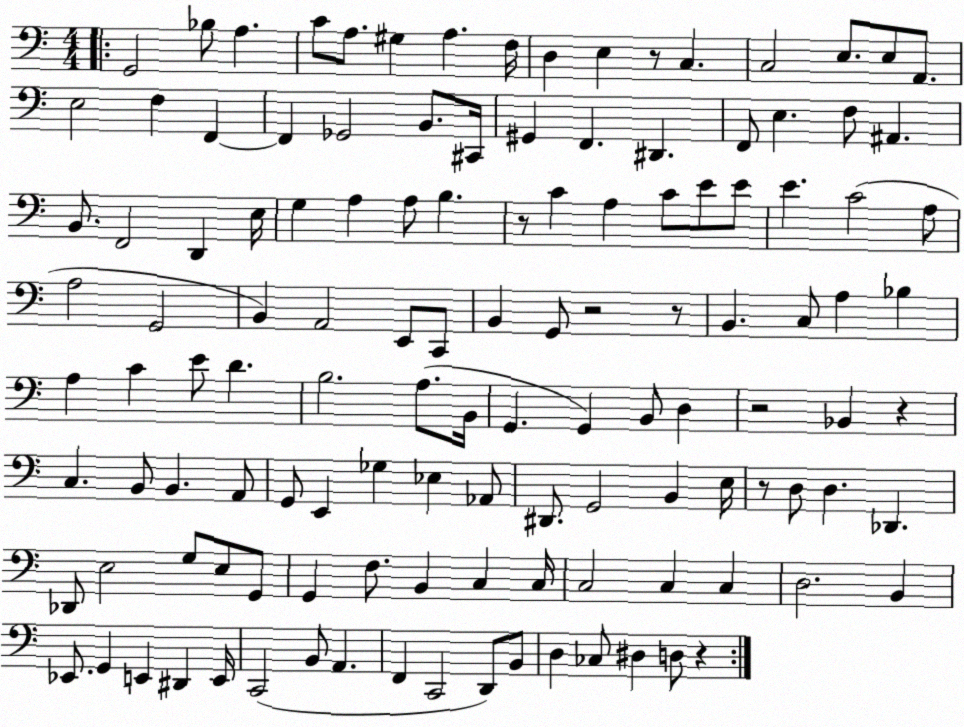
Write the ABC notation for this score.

X:1
T:
M:4/4
L:1/8
K:C clef=bass
|: G,,4 _B, A,3 | C A,3/2 ^G,2 A,3 F,/2 | D,2 E,2 z C,3 | C,4 E,3/2 E, A,,3/2 |
E,4 F,2 F,,2- | F,,2 _G,,4 B,,3/2 ^C,,/2 | ^G,,2 F,,3 ^D,,3 | F,, E,3 F, ^A,,3 |
B,,3/2 F,,4 D,,2 E,/2 | G,2 A,2 A, B,3 | z C2 A,2 C E E | E3 (C4 A, |
A,4 G,,4 | B,,2) A,,4 E,, C,, | B,,2 G,, z4 z | B,,3 C, A,2 _B,2 |
A,2 C2 E D3 | B,6 (A,3/2 B,,/2 | G,,3 G,,2) B,, D,2 | z4 _B,,2 z2 |
C,3 B,, B,,3 A,, | G,, E,,2 _G,2 _E,2 _A,, | ^D,,3/2 G,,4 B,,2 E,/2 | z D, D,3 _D,,3 |
_D,, E,4 G, E, G,, | G,,2 F,3/2 B,,2 C,2 C,/2 | C,4 C,2 C,2 | D,6 B,,2 |
_E,,3/2 G,,2 =E,,2 ^D,,2 =E,,/2 | (C,,4 B,, A,,3 | F,,2 C,,4 D,,) B,, | D,2 _C, ^D,2 =D, z2 :|